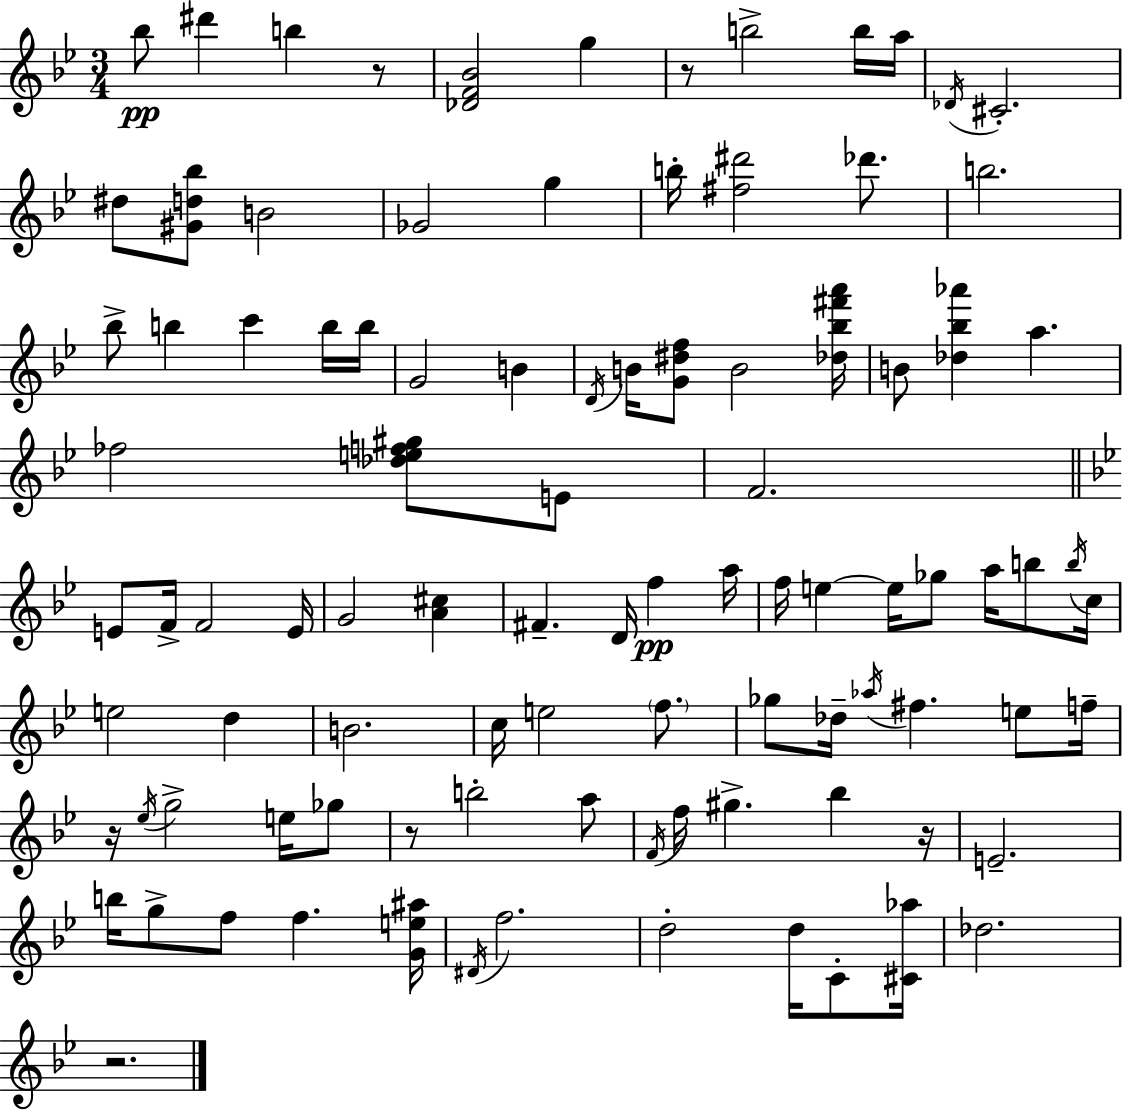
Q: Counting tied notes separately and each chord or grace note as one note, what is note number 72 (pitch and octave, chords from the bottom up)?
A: Gb5